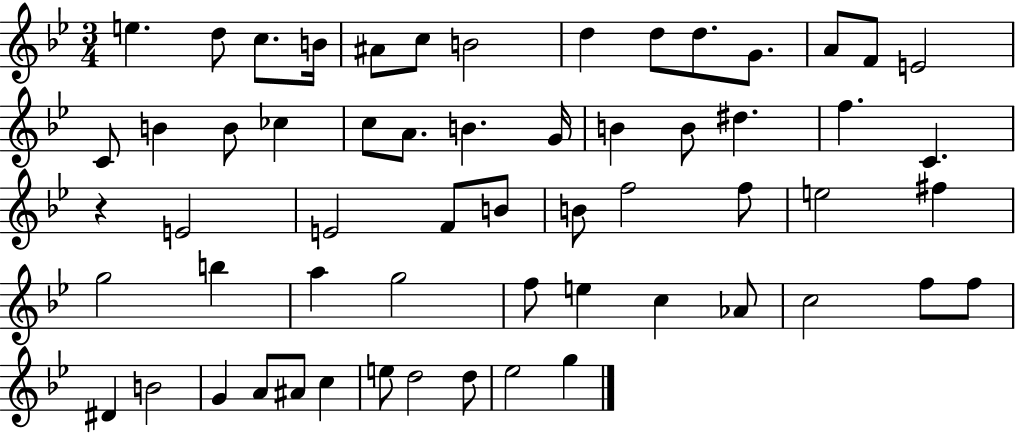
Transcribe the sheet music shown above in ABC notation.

X:1
T:
M:3/4
L:1/8
K:Bb
=e3 d c3/2 =B/2 | ^A c =B4 | d2 d d3/2 G3/2 | A F =E4 |
C =B2 =B _c2 | c A3/2 =B3 G/2 | =B2 =B ^d3 | f3 C3 |
z2 =E4 | =E4 F =B | =B f4 f | =e4 ^f2 |
g4 =b2 | a2 g4 | f =e2 c2 _A | c4 f f |
^D2 =B4 | G2 A ^A c2 | =e d4 d | e4 g2 |]